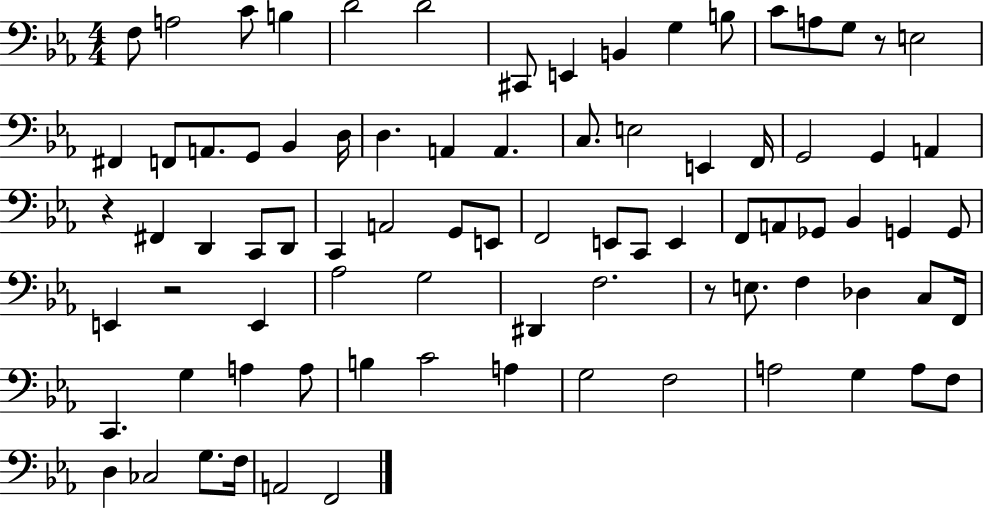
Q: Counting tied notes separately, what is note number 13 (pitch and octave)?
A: A3